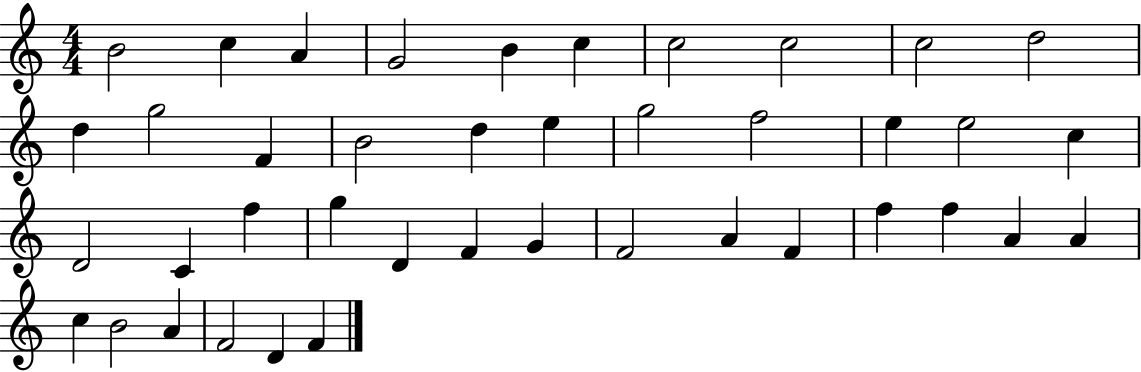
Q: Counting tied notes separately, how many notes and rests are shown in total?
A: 41